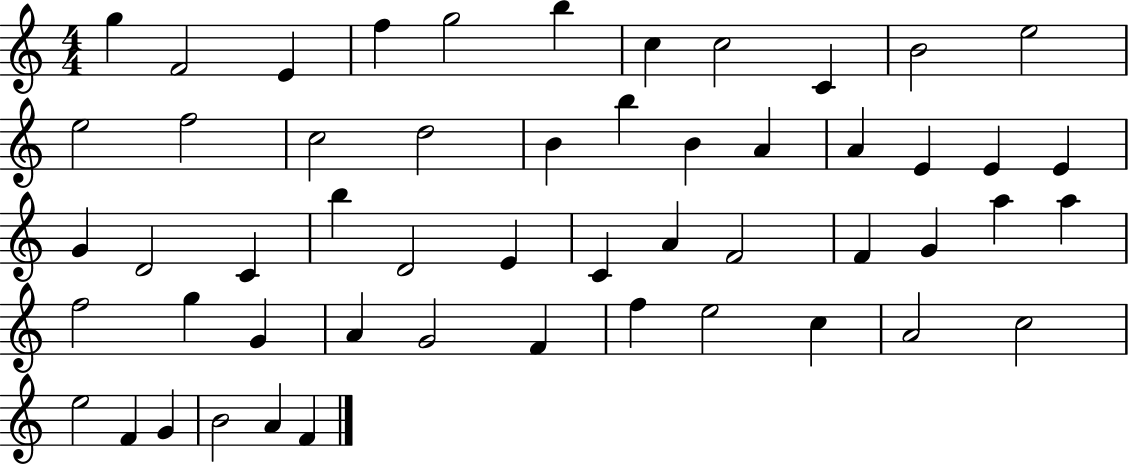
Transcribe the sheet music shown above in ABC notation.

X:1
T:
M:4/4
L:1/8
K:C
g2 F4 E2 | f2 g4 b2 | c2 c4 C2 | B4 e4 |
e4 f4 | c4 d4 | B2 b2 B2 A2 | A2 E2 E2 E2 |
G2 D4 C2 | b2 D4 E2 | C2 A2 F4 | F2 G2 a2 a2 |
f4 g2 G2 | A2 G4 F2 | f2 e4 c2 | A4 c4 |
e4 F2 G2 | B4 A2 F2 |]